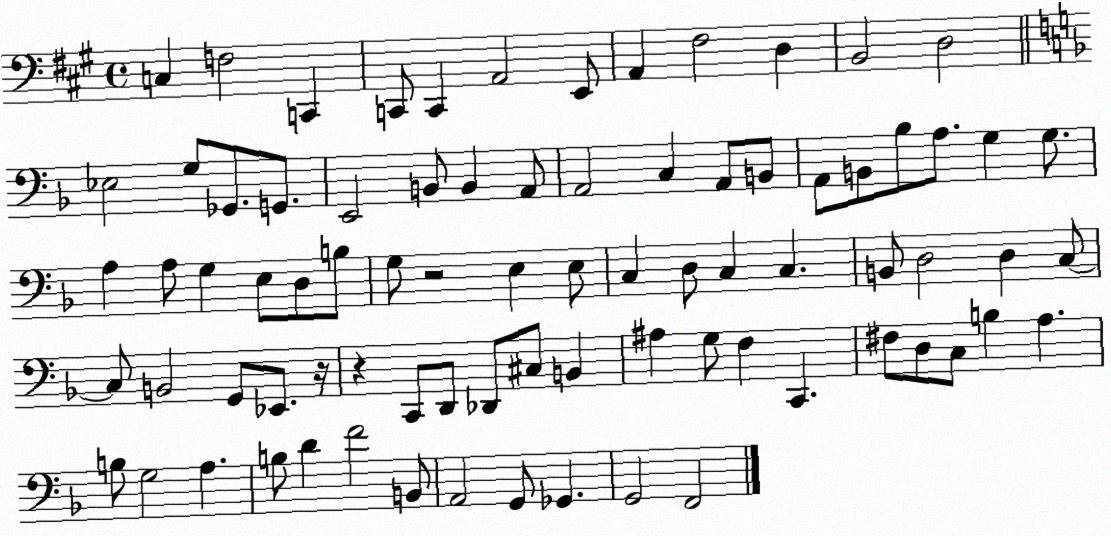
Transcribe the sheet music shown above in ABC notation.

X:1
T:
M:C
L:1/8
K:A clef=bass
=C,2 =F,4 =C,,2 | =C,, =C,,2 A,,4 E,, | A,,2 F,4 D,2 | B,,4 D,4 ||
K:F clef=bass
_E,4 G, _G,,3/2 =G,,3/2 | E,,4 =B,, =B,,2 A,, | A,,4 C,2 A,, =B,, | A,, =B,, _B, A,3/2 G,2 G,3/2 |
A,2 A, G,2 E, D, =B, | G, z4 E,2 E, | C,2 D, C,2 C,3 | =B,, D,4 D,2 C,- |
C, =B,,4 G,, _E,,3/2 z/2 | z2 C,, D,, _D,, ^C, =B,,2 | ^A,2 G, F,2 C,,3 | ^F, D, C, =B,2 A,3 |
=B, G,4 A,3 | =B, D2 F4 =B,, | A,,4 G,, _G,,3 | G,,4 F,,4 |]